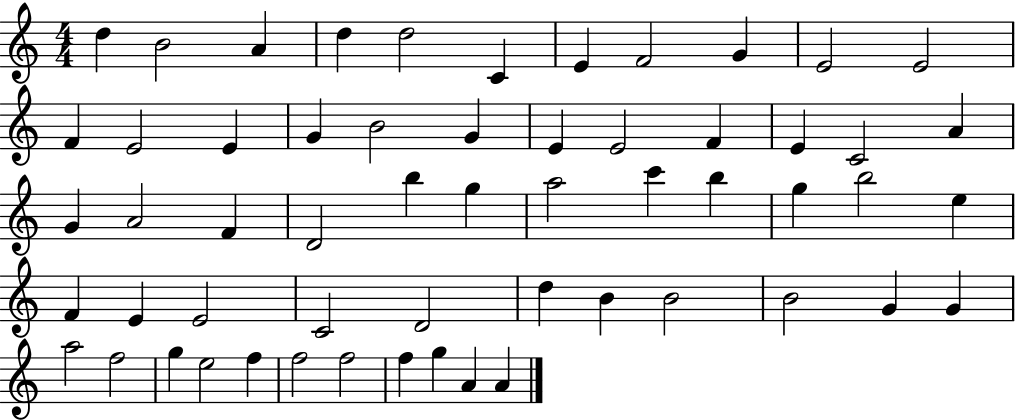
{
  \clef treble
  \numericTimeSignature
  \time 4/4
  \key c \major
  d''4 b'2 a'4 | d''4 d''2 c'4 | e'4 f'2 g'4 | e'2 e'2 | \break f'4 e'2 e'4 | g'4 b'2 g'4 | e'4 e'2 f'4 | e'4 c'2 a'4 | \break g'4 a'2 f'4 | d'2 b''4 g''4 | a''2 c'''4 b''4 | g''4 b''2 e''4 | \break f'4 e'4 e'2 | c'2 d'2 | d''4 b'4 b'2 | b'2 g'4 g'4 | \break a''2 f''2 | g''4 e''2 f''4 | f''2 f''2 | f''4 g''4 a'4 a'4 | \break \bar "|."
}